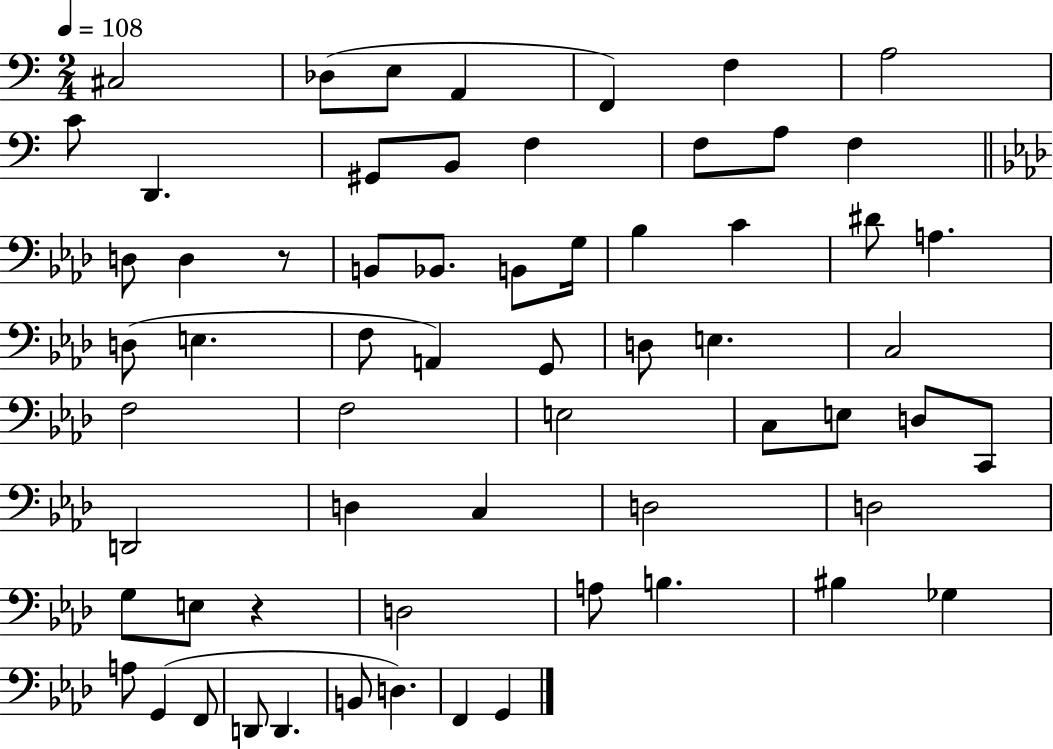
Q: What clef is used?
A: bass